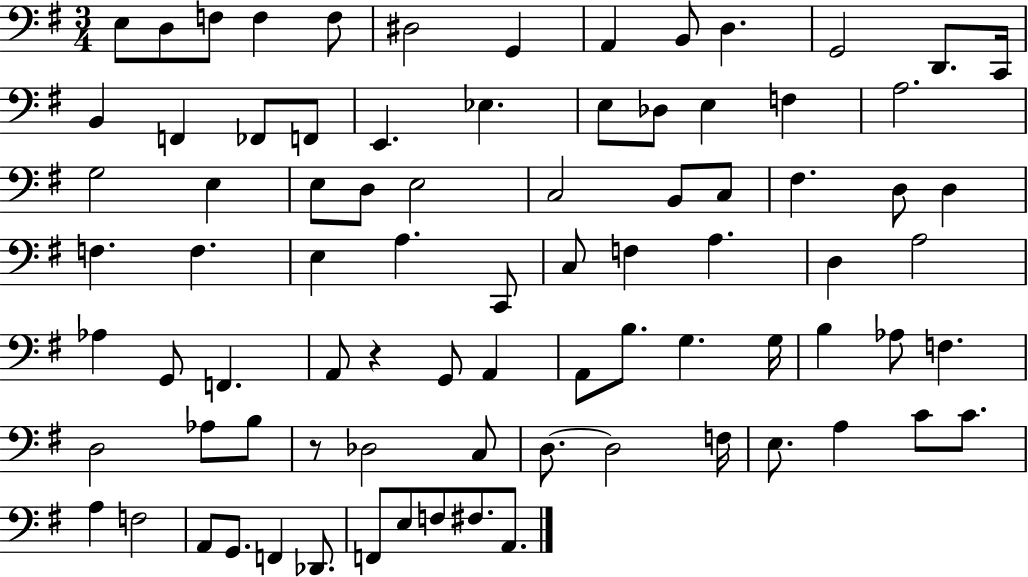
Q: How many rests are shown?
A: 2